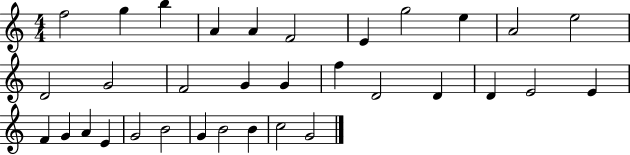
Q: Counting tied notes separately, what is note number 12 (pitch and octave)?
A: D4